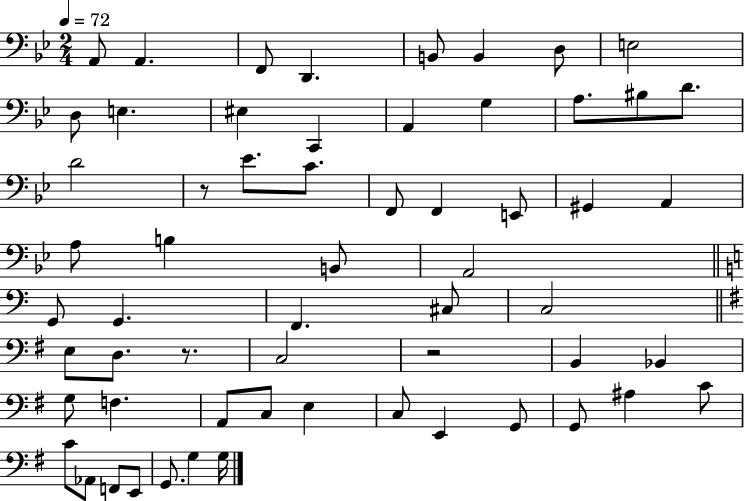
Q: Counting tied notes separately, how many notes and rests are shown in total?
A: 60